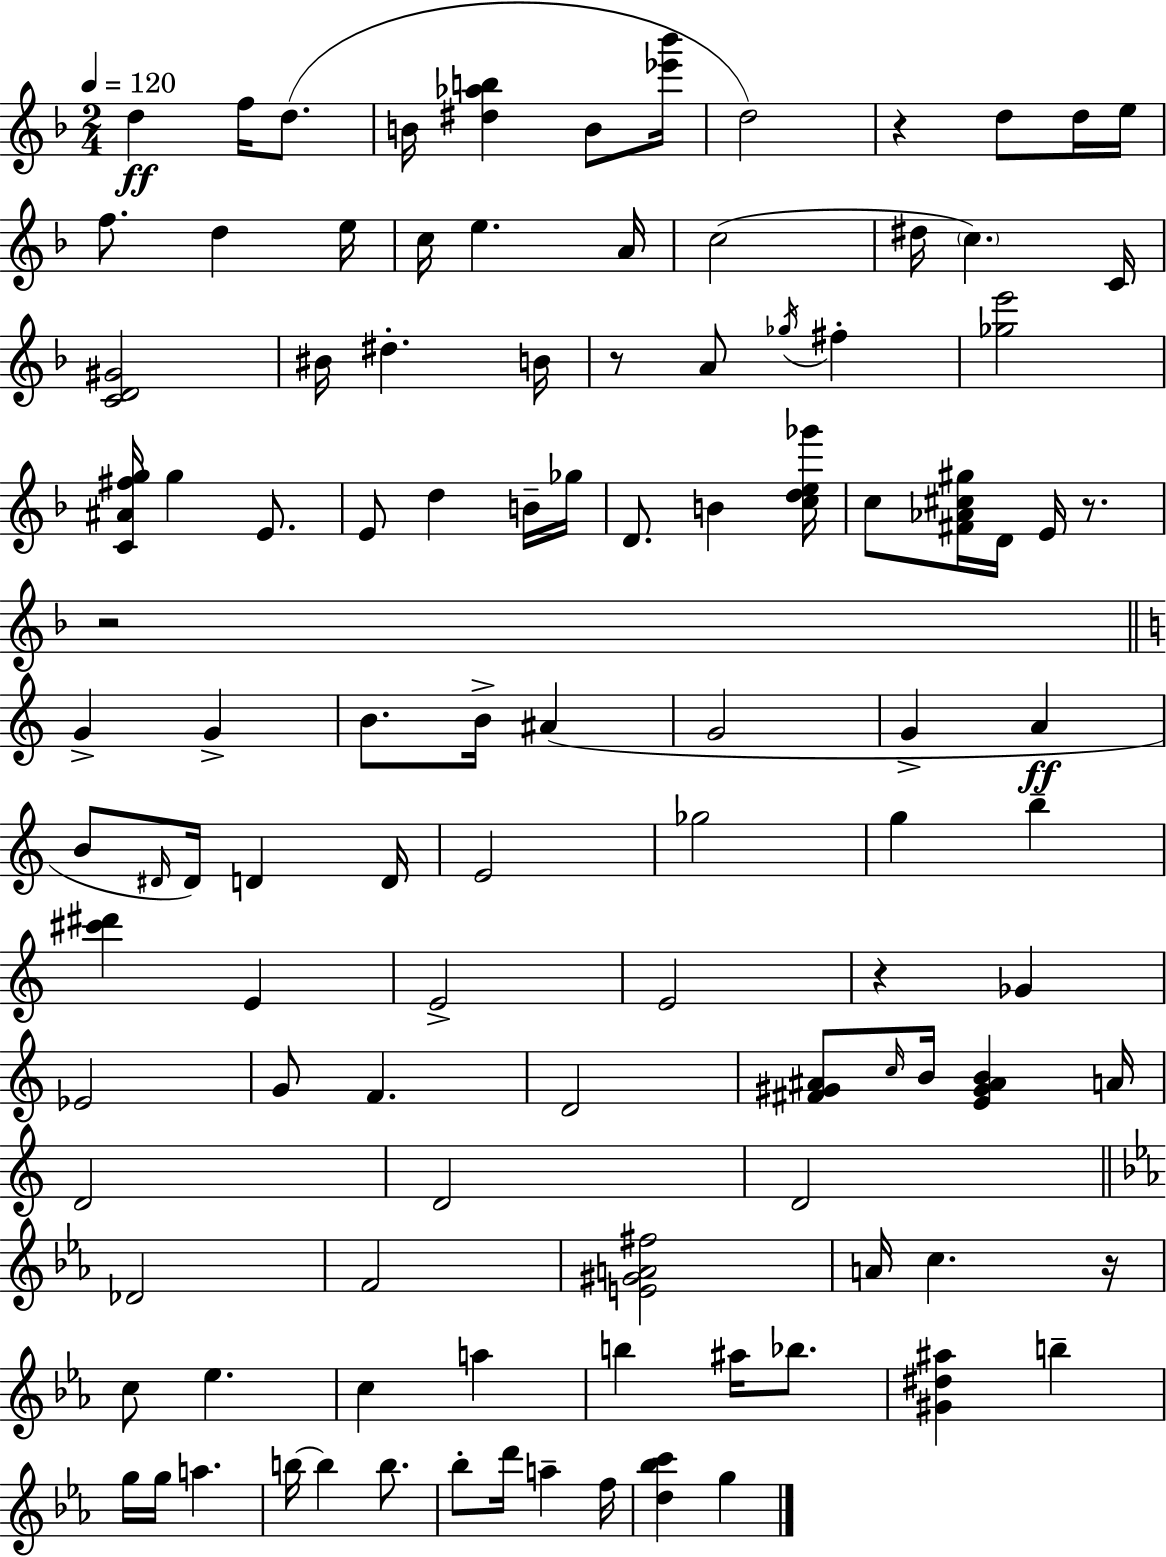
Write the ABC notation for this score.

X:1
T:
M:2/4
L:1/8
Q:1/4=120
K:F
!ff!d2 f/2 (d3/2 | =B/2 [^d_a=b]2 =B [_e'_b']/2 | d4) | z2 d d/2 e/2 |
f3/2 d2 e/2 | c/2 e3 A/2 | (c4 | ^d/2 c3) C/2 |
[CD^G]4 | ^B/2 .^d3 =B/2 | z A {/_g/2} .^f2 | [_ge']4 |
[C^A^fg]/2 g2 E3/2 | E d2 !tenuto!=B/2 _g/2 | D3/2 =B2 [cde_g']/2 | c [^F_A^c^g]/2 D/2 E/2 z3/2 |
z4 ||
K:C
!accent!G2 !accent!G2 | B3/2 !accent!B/2 (^A2 | G4 | !accent!G2 !ff!A2 |
B {^D/2} ^D/2) =D2 =D/2 | E4 | _g4 | g2 !tenuto!b2 |
[^c'^d']2 E2 | !accent!E4 | E4 | z2 _G2 |
_E4 | G F3 | D4 | [^F^G^A] {c/2} B/2 [E^G^AB]2 =A/2 |
D4 | D4 | D4 ||
K:Cm
_D4 | F4 | [=E^G=A^f]4 | =A/2 c3 z/2 |
c e3 | c2 =a2 | =b2 ^a/2 _b3/2 | [^G^d^a]2 !tenuto!=b2 |
g/2 g/2 =a3 | =b/2- =b2 =b3/2 | .b d'/2 !tenuto!=a2 f/2 | [dbc']2 g2 |]